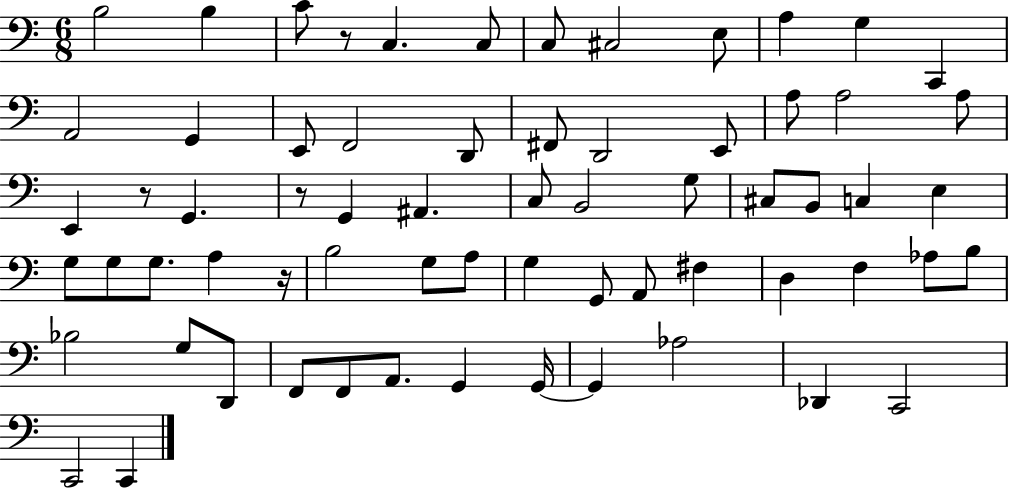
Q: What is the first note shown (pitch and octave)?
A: B3